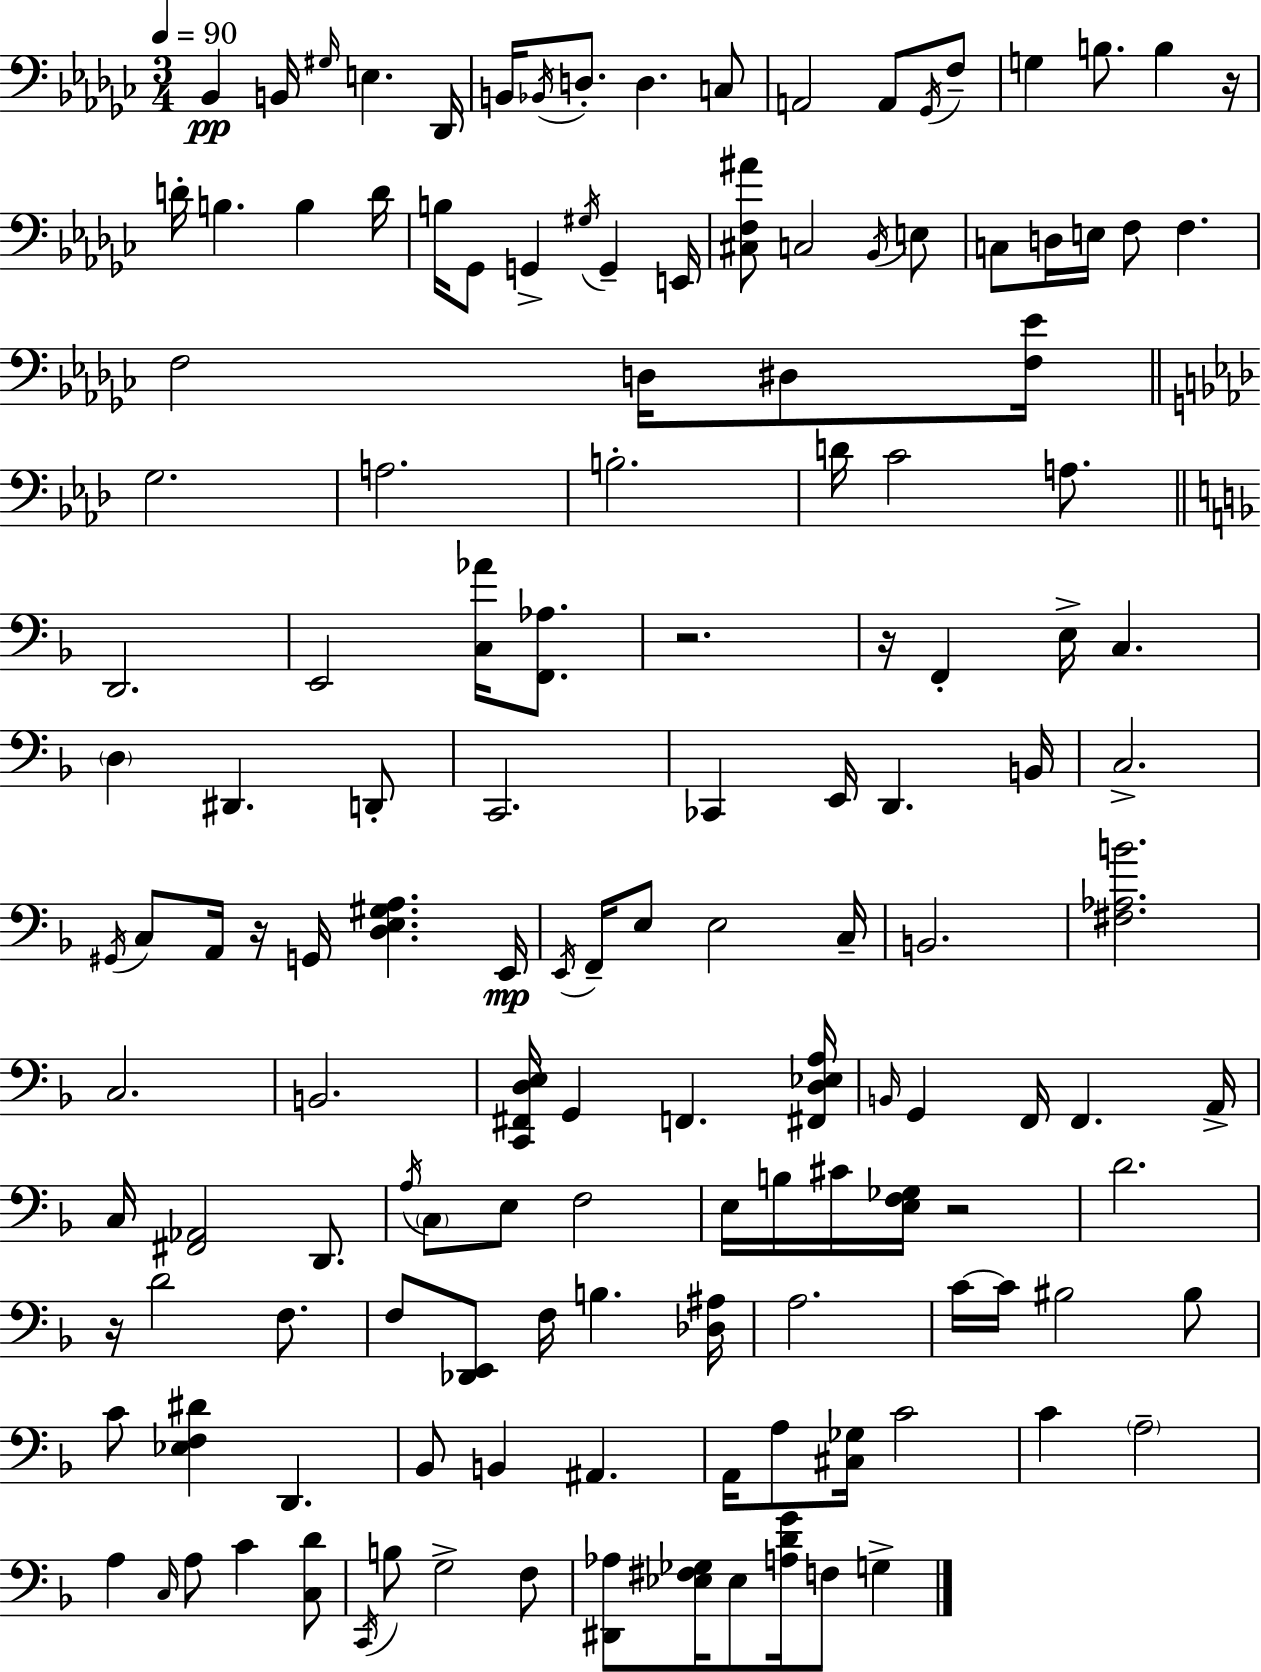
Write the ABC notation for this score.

X:1
T:
M:3/4
L:1/8
Q:1/4=90
K:Ebm clef=bass
!pp!B,,2 =B,,/2 {^G,/2} =E,3 D,,/2 | =B,,/2 {/_B,,/2} .=D,3/2 =D,3 =C, | =A,,4 =A,, {/G,,/2} !tenuto!F, | =G,2 =B,3/2 =B,2 z/2 |
.=D/2 =B,3 =B,2 =D/2 | =B,/2 G,, !accent!=G,,2 {/^G,/2} !tenuto!=G,,2 =E,,/2 | [^C,F,^A] =C,4 {/B,,/2} =E, | =C, =D,/2 =E,/2 F, F,3 |
F,4 =D,/2 ^D, [F,E]/2 ||
K:Ab clef=bass
G,6 | =A,6 | .=B,6 | =D/2 C4 =A,3/2 ||
K:Dm clef=bass
D,,6 | E,,4 [C,_A]/2 [F,,_A,]3/2 | z6 | z/2 .F,,2 !accent!E,/2 C,3 |
D,2 ^D,,3 .=D,, | C,,6 | _C,,2 E,,/2 D,,3 =B,,/2 | !accent!C,6 |
{/^G,,/2} C, A,,/2 z/2 =G,,/2 [D,E,^G,A,]3 !mp!E,,/2 | {/E,,/2} !tenuto!F,,/2 E, E,4 !tenuto!C,/2 | =B,,6 | [^F,_A,=B]6 |
C,6 | =B,,6 | [C,,^F,,D,E,]/2 G,,2 =F,,3 [^F,,D,_E,A,]/2 | {=B,,/2} G,,2 F,,/2 F,,3 !accent!A,,/2 |
C,/2 [^F,,_A,,]4 D,,3/2 | {/A,/2} C, E, F,4 | E,/2 =B,/2 ^C/2 [E,F,_G,]/2 z4 | D6 |
z/2 D4 F,3/2 | F, [_D,,E,,] F,/2 =B,3 [_D,^A,]/2 | A,6 | C/2- C/2 ^B,4 ^B, |
C [_E,F,^D]2 =D,,3 | B,, =B,,2 ^A,,3 | A,,/2 A, [^C,_G,]/2 =C4 | C2 !tenuto!A,4 |
A,2 {C,/2} A, C2 [C,D] | {/C,,/2} =B, !accent!G,4 F, | [^D,,_A,] [_E,^F,_G,]/2 _E, [=A,=D=G]/2 =F, !accent!=G,2 |]